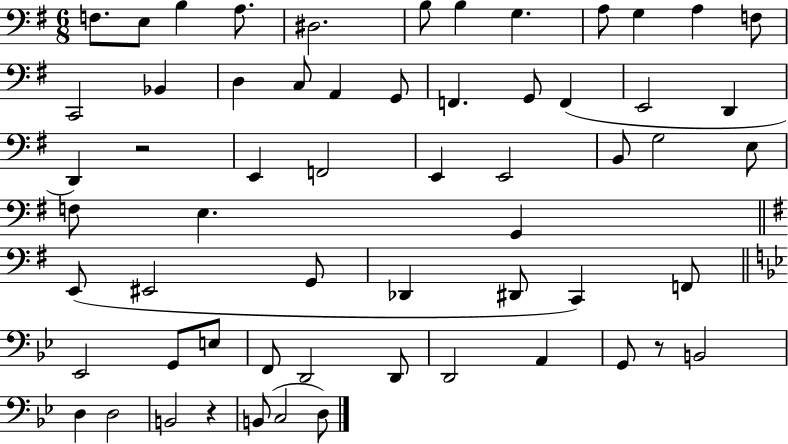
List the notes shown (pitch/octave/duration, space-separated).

F3/e. E3/e B3/q A3/e. D#3/h. B3/e B3/q G3/q. A3/e G3/q A3/q F3/e C2/h Bb2/q D3/q C3/e A2/q G2/e F2/q. G2/e F2/q E2/h D2/q D2/q R/h E2/q F2/h E2/q E2/h B2/e G3/h E3/e F3/e E3/q. G2/q E2/e E#2/h G2/e Db2/q D#2/e C2/q F2/e Eb2/h G2/e E3/e F2/e D2/h D2/e D2/h A2/q G2/e R/e B2/h D3/q D3/h B2/h R/q B2/e C3/h D3/e